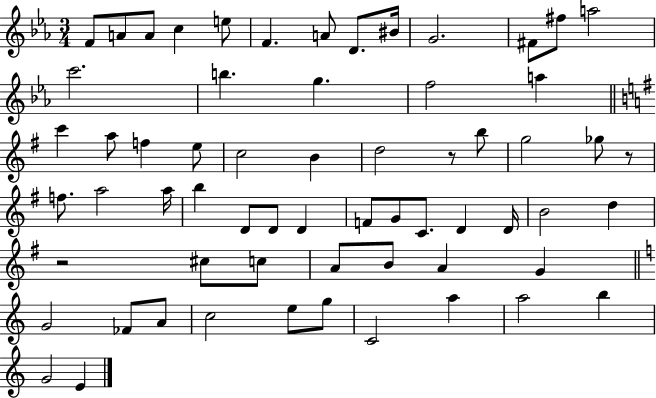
{
  \clef treble
  \numericTimeSignature
  \time 3/4
  \key ees \major
  f'8 a'8 a'8 c''4 e''8 | f'4. a'8 d'8. bis'16 | g'2. | fis'8 fis''8 a''2 | \break c'''2. | b''4. g''4. | f''2 a''4 | \bar "||" \break \key g \major c'''4 a''8 f''4 e''8 | c''2 b'4 | d''2 r8 b''8 | g''2 ges''8 r8 | \break f''8. a''2 a''16 | b''4 d'8 d'8 d'4 | f'8 g'8 c'8. d'4 d'16 | b'2 d''4 | \break r2 cis''8 c''8 | a'8 b'8 a'4 g'4 | \bar "||" \break \key c \major g'2 fes'8 a'8 | c''2 e''8 g''8 | c'2 a''4 | a''2 b''4 | \break g'2 e'4 | \bar "|."
}